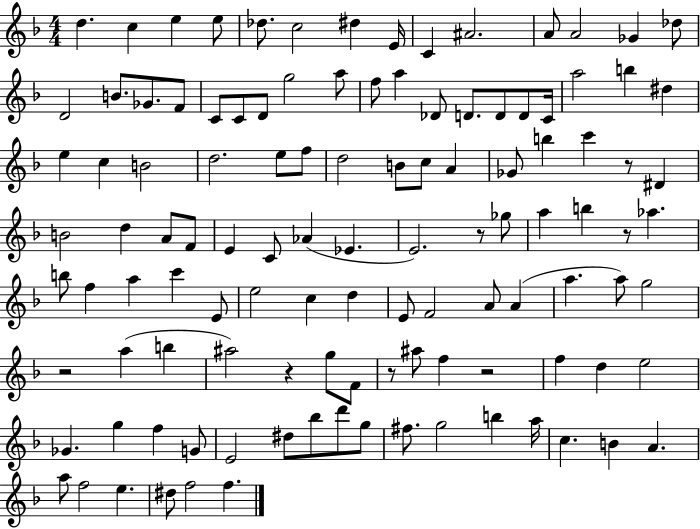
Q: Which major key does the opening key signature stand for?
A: F major